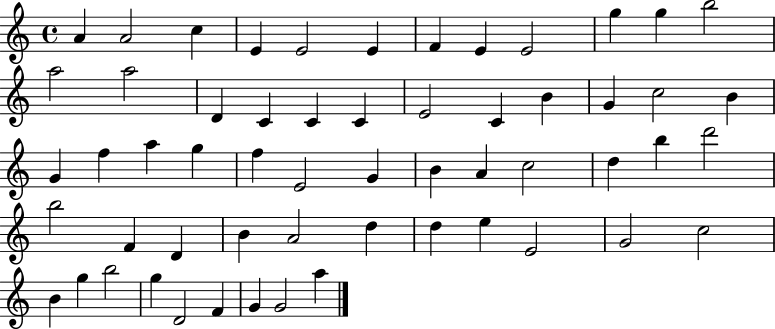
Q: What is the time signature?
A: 4/4